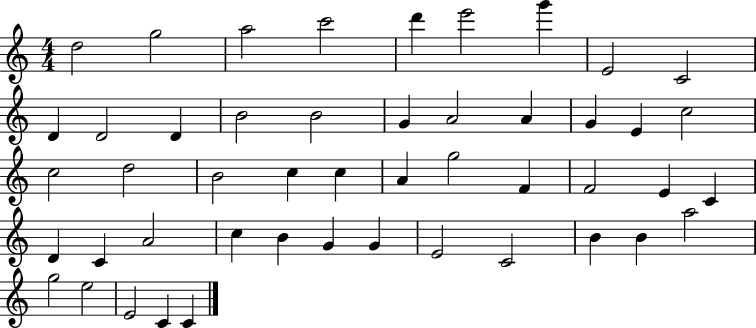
{
  \clef treble
  \numericTimeSignature
  \time 4/4
  \key c \major
  d''2 g''2 | a''2 c'''2 | d'''4 e'''2 g'''4 | e'2 c'2 | \break d'4 d'2 d'4 | b'2 b'2 | g'4 a'2 a'4 | g'4 e'4 c''2 | \break c''2 d''2 | b'2 c''4 c''4 | a'4 g''2 f'4 | f'2 e'4 c'4 | \break d'4 c'4 a'2 | c''4 b'4 g'4 g'4 | e'2 c'2 | b'4 b'4 a''2 | \break g''2 e''2 | e'2 c'4 c'4 | \bar "|."
}